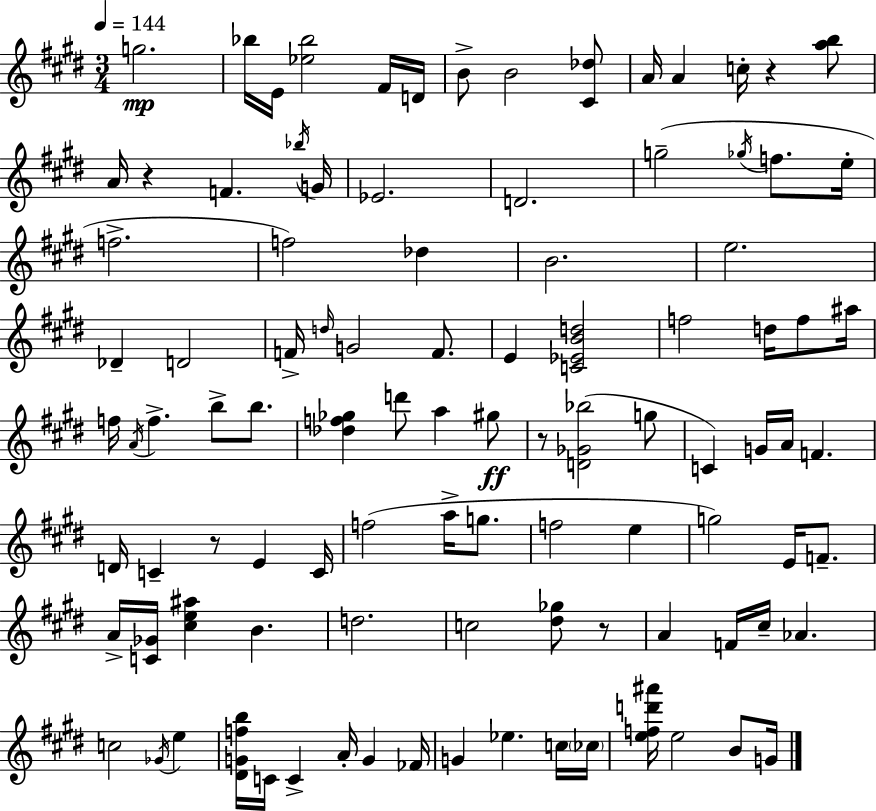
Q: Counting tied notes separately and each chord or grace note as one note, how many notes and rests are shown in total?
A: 100